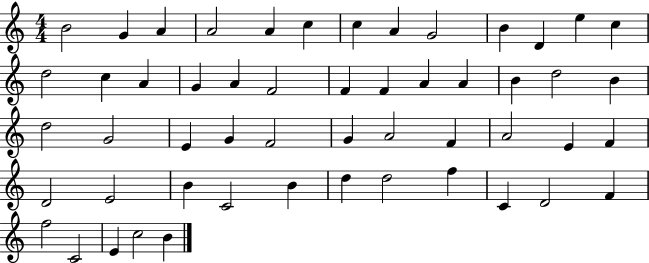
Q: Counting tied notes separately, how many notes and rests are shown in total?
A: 53